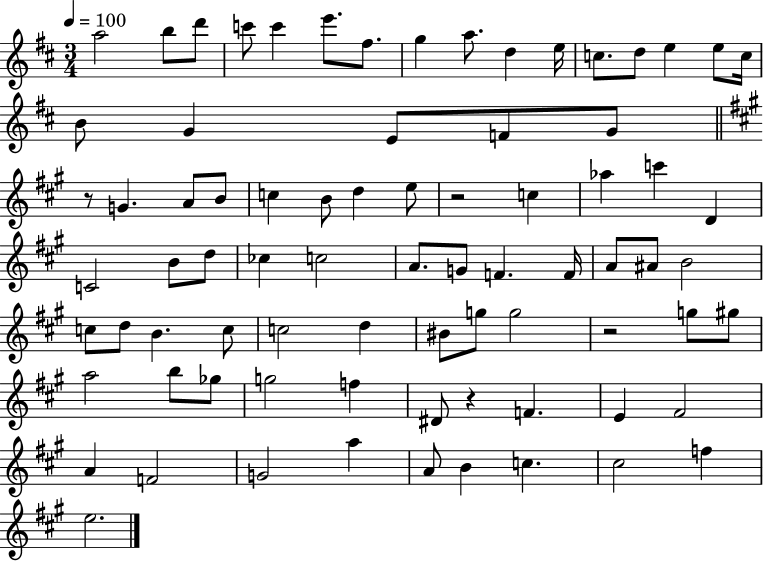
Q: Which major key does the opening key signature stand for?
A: D major